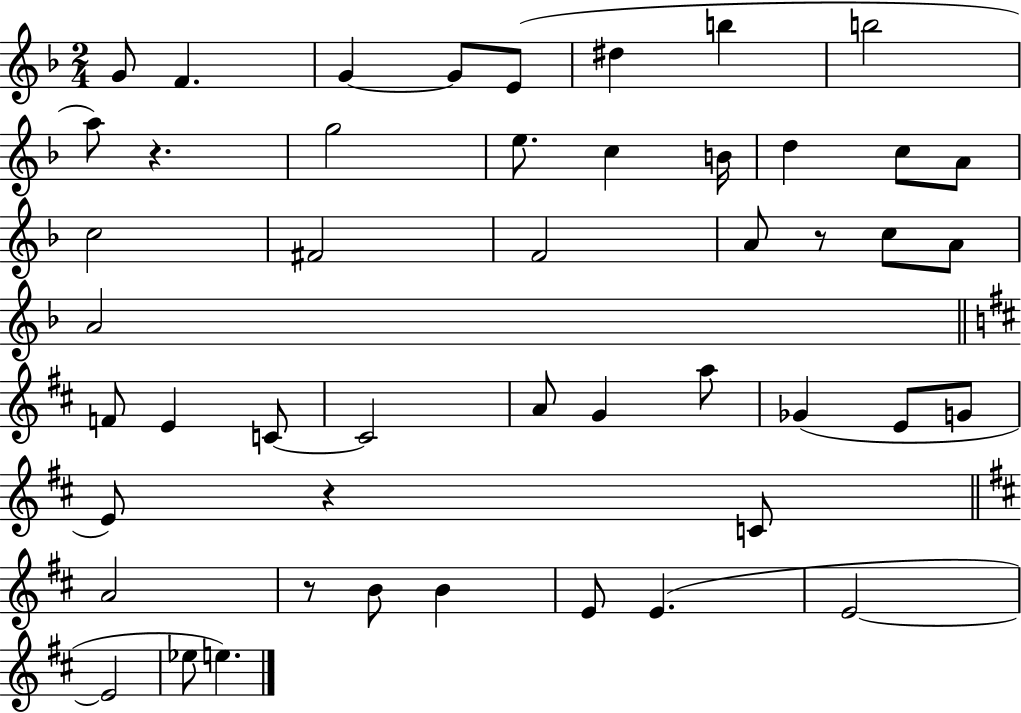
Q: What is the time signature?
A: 2/4